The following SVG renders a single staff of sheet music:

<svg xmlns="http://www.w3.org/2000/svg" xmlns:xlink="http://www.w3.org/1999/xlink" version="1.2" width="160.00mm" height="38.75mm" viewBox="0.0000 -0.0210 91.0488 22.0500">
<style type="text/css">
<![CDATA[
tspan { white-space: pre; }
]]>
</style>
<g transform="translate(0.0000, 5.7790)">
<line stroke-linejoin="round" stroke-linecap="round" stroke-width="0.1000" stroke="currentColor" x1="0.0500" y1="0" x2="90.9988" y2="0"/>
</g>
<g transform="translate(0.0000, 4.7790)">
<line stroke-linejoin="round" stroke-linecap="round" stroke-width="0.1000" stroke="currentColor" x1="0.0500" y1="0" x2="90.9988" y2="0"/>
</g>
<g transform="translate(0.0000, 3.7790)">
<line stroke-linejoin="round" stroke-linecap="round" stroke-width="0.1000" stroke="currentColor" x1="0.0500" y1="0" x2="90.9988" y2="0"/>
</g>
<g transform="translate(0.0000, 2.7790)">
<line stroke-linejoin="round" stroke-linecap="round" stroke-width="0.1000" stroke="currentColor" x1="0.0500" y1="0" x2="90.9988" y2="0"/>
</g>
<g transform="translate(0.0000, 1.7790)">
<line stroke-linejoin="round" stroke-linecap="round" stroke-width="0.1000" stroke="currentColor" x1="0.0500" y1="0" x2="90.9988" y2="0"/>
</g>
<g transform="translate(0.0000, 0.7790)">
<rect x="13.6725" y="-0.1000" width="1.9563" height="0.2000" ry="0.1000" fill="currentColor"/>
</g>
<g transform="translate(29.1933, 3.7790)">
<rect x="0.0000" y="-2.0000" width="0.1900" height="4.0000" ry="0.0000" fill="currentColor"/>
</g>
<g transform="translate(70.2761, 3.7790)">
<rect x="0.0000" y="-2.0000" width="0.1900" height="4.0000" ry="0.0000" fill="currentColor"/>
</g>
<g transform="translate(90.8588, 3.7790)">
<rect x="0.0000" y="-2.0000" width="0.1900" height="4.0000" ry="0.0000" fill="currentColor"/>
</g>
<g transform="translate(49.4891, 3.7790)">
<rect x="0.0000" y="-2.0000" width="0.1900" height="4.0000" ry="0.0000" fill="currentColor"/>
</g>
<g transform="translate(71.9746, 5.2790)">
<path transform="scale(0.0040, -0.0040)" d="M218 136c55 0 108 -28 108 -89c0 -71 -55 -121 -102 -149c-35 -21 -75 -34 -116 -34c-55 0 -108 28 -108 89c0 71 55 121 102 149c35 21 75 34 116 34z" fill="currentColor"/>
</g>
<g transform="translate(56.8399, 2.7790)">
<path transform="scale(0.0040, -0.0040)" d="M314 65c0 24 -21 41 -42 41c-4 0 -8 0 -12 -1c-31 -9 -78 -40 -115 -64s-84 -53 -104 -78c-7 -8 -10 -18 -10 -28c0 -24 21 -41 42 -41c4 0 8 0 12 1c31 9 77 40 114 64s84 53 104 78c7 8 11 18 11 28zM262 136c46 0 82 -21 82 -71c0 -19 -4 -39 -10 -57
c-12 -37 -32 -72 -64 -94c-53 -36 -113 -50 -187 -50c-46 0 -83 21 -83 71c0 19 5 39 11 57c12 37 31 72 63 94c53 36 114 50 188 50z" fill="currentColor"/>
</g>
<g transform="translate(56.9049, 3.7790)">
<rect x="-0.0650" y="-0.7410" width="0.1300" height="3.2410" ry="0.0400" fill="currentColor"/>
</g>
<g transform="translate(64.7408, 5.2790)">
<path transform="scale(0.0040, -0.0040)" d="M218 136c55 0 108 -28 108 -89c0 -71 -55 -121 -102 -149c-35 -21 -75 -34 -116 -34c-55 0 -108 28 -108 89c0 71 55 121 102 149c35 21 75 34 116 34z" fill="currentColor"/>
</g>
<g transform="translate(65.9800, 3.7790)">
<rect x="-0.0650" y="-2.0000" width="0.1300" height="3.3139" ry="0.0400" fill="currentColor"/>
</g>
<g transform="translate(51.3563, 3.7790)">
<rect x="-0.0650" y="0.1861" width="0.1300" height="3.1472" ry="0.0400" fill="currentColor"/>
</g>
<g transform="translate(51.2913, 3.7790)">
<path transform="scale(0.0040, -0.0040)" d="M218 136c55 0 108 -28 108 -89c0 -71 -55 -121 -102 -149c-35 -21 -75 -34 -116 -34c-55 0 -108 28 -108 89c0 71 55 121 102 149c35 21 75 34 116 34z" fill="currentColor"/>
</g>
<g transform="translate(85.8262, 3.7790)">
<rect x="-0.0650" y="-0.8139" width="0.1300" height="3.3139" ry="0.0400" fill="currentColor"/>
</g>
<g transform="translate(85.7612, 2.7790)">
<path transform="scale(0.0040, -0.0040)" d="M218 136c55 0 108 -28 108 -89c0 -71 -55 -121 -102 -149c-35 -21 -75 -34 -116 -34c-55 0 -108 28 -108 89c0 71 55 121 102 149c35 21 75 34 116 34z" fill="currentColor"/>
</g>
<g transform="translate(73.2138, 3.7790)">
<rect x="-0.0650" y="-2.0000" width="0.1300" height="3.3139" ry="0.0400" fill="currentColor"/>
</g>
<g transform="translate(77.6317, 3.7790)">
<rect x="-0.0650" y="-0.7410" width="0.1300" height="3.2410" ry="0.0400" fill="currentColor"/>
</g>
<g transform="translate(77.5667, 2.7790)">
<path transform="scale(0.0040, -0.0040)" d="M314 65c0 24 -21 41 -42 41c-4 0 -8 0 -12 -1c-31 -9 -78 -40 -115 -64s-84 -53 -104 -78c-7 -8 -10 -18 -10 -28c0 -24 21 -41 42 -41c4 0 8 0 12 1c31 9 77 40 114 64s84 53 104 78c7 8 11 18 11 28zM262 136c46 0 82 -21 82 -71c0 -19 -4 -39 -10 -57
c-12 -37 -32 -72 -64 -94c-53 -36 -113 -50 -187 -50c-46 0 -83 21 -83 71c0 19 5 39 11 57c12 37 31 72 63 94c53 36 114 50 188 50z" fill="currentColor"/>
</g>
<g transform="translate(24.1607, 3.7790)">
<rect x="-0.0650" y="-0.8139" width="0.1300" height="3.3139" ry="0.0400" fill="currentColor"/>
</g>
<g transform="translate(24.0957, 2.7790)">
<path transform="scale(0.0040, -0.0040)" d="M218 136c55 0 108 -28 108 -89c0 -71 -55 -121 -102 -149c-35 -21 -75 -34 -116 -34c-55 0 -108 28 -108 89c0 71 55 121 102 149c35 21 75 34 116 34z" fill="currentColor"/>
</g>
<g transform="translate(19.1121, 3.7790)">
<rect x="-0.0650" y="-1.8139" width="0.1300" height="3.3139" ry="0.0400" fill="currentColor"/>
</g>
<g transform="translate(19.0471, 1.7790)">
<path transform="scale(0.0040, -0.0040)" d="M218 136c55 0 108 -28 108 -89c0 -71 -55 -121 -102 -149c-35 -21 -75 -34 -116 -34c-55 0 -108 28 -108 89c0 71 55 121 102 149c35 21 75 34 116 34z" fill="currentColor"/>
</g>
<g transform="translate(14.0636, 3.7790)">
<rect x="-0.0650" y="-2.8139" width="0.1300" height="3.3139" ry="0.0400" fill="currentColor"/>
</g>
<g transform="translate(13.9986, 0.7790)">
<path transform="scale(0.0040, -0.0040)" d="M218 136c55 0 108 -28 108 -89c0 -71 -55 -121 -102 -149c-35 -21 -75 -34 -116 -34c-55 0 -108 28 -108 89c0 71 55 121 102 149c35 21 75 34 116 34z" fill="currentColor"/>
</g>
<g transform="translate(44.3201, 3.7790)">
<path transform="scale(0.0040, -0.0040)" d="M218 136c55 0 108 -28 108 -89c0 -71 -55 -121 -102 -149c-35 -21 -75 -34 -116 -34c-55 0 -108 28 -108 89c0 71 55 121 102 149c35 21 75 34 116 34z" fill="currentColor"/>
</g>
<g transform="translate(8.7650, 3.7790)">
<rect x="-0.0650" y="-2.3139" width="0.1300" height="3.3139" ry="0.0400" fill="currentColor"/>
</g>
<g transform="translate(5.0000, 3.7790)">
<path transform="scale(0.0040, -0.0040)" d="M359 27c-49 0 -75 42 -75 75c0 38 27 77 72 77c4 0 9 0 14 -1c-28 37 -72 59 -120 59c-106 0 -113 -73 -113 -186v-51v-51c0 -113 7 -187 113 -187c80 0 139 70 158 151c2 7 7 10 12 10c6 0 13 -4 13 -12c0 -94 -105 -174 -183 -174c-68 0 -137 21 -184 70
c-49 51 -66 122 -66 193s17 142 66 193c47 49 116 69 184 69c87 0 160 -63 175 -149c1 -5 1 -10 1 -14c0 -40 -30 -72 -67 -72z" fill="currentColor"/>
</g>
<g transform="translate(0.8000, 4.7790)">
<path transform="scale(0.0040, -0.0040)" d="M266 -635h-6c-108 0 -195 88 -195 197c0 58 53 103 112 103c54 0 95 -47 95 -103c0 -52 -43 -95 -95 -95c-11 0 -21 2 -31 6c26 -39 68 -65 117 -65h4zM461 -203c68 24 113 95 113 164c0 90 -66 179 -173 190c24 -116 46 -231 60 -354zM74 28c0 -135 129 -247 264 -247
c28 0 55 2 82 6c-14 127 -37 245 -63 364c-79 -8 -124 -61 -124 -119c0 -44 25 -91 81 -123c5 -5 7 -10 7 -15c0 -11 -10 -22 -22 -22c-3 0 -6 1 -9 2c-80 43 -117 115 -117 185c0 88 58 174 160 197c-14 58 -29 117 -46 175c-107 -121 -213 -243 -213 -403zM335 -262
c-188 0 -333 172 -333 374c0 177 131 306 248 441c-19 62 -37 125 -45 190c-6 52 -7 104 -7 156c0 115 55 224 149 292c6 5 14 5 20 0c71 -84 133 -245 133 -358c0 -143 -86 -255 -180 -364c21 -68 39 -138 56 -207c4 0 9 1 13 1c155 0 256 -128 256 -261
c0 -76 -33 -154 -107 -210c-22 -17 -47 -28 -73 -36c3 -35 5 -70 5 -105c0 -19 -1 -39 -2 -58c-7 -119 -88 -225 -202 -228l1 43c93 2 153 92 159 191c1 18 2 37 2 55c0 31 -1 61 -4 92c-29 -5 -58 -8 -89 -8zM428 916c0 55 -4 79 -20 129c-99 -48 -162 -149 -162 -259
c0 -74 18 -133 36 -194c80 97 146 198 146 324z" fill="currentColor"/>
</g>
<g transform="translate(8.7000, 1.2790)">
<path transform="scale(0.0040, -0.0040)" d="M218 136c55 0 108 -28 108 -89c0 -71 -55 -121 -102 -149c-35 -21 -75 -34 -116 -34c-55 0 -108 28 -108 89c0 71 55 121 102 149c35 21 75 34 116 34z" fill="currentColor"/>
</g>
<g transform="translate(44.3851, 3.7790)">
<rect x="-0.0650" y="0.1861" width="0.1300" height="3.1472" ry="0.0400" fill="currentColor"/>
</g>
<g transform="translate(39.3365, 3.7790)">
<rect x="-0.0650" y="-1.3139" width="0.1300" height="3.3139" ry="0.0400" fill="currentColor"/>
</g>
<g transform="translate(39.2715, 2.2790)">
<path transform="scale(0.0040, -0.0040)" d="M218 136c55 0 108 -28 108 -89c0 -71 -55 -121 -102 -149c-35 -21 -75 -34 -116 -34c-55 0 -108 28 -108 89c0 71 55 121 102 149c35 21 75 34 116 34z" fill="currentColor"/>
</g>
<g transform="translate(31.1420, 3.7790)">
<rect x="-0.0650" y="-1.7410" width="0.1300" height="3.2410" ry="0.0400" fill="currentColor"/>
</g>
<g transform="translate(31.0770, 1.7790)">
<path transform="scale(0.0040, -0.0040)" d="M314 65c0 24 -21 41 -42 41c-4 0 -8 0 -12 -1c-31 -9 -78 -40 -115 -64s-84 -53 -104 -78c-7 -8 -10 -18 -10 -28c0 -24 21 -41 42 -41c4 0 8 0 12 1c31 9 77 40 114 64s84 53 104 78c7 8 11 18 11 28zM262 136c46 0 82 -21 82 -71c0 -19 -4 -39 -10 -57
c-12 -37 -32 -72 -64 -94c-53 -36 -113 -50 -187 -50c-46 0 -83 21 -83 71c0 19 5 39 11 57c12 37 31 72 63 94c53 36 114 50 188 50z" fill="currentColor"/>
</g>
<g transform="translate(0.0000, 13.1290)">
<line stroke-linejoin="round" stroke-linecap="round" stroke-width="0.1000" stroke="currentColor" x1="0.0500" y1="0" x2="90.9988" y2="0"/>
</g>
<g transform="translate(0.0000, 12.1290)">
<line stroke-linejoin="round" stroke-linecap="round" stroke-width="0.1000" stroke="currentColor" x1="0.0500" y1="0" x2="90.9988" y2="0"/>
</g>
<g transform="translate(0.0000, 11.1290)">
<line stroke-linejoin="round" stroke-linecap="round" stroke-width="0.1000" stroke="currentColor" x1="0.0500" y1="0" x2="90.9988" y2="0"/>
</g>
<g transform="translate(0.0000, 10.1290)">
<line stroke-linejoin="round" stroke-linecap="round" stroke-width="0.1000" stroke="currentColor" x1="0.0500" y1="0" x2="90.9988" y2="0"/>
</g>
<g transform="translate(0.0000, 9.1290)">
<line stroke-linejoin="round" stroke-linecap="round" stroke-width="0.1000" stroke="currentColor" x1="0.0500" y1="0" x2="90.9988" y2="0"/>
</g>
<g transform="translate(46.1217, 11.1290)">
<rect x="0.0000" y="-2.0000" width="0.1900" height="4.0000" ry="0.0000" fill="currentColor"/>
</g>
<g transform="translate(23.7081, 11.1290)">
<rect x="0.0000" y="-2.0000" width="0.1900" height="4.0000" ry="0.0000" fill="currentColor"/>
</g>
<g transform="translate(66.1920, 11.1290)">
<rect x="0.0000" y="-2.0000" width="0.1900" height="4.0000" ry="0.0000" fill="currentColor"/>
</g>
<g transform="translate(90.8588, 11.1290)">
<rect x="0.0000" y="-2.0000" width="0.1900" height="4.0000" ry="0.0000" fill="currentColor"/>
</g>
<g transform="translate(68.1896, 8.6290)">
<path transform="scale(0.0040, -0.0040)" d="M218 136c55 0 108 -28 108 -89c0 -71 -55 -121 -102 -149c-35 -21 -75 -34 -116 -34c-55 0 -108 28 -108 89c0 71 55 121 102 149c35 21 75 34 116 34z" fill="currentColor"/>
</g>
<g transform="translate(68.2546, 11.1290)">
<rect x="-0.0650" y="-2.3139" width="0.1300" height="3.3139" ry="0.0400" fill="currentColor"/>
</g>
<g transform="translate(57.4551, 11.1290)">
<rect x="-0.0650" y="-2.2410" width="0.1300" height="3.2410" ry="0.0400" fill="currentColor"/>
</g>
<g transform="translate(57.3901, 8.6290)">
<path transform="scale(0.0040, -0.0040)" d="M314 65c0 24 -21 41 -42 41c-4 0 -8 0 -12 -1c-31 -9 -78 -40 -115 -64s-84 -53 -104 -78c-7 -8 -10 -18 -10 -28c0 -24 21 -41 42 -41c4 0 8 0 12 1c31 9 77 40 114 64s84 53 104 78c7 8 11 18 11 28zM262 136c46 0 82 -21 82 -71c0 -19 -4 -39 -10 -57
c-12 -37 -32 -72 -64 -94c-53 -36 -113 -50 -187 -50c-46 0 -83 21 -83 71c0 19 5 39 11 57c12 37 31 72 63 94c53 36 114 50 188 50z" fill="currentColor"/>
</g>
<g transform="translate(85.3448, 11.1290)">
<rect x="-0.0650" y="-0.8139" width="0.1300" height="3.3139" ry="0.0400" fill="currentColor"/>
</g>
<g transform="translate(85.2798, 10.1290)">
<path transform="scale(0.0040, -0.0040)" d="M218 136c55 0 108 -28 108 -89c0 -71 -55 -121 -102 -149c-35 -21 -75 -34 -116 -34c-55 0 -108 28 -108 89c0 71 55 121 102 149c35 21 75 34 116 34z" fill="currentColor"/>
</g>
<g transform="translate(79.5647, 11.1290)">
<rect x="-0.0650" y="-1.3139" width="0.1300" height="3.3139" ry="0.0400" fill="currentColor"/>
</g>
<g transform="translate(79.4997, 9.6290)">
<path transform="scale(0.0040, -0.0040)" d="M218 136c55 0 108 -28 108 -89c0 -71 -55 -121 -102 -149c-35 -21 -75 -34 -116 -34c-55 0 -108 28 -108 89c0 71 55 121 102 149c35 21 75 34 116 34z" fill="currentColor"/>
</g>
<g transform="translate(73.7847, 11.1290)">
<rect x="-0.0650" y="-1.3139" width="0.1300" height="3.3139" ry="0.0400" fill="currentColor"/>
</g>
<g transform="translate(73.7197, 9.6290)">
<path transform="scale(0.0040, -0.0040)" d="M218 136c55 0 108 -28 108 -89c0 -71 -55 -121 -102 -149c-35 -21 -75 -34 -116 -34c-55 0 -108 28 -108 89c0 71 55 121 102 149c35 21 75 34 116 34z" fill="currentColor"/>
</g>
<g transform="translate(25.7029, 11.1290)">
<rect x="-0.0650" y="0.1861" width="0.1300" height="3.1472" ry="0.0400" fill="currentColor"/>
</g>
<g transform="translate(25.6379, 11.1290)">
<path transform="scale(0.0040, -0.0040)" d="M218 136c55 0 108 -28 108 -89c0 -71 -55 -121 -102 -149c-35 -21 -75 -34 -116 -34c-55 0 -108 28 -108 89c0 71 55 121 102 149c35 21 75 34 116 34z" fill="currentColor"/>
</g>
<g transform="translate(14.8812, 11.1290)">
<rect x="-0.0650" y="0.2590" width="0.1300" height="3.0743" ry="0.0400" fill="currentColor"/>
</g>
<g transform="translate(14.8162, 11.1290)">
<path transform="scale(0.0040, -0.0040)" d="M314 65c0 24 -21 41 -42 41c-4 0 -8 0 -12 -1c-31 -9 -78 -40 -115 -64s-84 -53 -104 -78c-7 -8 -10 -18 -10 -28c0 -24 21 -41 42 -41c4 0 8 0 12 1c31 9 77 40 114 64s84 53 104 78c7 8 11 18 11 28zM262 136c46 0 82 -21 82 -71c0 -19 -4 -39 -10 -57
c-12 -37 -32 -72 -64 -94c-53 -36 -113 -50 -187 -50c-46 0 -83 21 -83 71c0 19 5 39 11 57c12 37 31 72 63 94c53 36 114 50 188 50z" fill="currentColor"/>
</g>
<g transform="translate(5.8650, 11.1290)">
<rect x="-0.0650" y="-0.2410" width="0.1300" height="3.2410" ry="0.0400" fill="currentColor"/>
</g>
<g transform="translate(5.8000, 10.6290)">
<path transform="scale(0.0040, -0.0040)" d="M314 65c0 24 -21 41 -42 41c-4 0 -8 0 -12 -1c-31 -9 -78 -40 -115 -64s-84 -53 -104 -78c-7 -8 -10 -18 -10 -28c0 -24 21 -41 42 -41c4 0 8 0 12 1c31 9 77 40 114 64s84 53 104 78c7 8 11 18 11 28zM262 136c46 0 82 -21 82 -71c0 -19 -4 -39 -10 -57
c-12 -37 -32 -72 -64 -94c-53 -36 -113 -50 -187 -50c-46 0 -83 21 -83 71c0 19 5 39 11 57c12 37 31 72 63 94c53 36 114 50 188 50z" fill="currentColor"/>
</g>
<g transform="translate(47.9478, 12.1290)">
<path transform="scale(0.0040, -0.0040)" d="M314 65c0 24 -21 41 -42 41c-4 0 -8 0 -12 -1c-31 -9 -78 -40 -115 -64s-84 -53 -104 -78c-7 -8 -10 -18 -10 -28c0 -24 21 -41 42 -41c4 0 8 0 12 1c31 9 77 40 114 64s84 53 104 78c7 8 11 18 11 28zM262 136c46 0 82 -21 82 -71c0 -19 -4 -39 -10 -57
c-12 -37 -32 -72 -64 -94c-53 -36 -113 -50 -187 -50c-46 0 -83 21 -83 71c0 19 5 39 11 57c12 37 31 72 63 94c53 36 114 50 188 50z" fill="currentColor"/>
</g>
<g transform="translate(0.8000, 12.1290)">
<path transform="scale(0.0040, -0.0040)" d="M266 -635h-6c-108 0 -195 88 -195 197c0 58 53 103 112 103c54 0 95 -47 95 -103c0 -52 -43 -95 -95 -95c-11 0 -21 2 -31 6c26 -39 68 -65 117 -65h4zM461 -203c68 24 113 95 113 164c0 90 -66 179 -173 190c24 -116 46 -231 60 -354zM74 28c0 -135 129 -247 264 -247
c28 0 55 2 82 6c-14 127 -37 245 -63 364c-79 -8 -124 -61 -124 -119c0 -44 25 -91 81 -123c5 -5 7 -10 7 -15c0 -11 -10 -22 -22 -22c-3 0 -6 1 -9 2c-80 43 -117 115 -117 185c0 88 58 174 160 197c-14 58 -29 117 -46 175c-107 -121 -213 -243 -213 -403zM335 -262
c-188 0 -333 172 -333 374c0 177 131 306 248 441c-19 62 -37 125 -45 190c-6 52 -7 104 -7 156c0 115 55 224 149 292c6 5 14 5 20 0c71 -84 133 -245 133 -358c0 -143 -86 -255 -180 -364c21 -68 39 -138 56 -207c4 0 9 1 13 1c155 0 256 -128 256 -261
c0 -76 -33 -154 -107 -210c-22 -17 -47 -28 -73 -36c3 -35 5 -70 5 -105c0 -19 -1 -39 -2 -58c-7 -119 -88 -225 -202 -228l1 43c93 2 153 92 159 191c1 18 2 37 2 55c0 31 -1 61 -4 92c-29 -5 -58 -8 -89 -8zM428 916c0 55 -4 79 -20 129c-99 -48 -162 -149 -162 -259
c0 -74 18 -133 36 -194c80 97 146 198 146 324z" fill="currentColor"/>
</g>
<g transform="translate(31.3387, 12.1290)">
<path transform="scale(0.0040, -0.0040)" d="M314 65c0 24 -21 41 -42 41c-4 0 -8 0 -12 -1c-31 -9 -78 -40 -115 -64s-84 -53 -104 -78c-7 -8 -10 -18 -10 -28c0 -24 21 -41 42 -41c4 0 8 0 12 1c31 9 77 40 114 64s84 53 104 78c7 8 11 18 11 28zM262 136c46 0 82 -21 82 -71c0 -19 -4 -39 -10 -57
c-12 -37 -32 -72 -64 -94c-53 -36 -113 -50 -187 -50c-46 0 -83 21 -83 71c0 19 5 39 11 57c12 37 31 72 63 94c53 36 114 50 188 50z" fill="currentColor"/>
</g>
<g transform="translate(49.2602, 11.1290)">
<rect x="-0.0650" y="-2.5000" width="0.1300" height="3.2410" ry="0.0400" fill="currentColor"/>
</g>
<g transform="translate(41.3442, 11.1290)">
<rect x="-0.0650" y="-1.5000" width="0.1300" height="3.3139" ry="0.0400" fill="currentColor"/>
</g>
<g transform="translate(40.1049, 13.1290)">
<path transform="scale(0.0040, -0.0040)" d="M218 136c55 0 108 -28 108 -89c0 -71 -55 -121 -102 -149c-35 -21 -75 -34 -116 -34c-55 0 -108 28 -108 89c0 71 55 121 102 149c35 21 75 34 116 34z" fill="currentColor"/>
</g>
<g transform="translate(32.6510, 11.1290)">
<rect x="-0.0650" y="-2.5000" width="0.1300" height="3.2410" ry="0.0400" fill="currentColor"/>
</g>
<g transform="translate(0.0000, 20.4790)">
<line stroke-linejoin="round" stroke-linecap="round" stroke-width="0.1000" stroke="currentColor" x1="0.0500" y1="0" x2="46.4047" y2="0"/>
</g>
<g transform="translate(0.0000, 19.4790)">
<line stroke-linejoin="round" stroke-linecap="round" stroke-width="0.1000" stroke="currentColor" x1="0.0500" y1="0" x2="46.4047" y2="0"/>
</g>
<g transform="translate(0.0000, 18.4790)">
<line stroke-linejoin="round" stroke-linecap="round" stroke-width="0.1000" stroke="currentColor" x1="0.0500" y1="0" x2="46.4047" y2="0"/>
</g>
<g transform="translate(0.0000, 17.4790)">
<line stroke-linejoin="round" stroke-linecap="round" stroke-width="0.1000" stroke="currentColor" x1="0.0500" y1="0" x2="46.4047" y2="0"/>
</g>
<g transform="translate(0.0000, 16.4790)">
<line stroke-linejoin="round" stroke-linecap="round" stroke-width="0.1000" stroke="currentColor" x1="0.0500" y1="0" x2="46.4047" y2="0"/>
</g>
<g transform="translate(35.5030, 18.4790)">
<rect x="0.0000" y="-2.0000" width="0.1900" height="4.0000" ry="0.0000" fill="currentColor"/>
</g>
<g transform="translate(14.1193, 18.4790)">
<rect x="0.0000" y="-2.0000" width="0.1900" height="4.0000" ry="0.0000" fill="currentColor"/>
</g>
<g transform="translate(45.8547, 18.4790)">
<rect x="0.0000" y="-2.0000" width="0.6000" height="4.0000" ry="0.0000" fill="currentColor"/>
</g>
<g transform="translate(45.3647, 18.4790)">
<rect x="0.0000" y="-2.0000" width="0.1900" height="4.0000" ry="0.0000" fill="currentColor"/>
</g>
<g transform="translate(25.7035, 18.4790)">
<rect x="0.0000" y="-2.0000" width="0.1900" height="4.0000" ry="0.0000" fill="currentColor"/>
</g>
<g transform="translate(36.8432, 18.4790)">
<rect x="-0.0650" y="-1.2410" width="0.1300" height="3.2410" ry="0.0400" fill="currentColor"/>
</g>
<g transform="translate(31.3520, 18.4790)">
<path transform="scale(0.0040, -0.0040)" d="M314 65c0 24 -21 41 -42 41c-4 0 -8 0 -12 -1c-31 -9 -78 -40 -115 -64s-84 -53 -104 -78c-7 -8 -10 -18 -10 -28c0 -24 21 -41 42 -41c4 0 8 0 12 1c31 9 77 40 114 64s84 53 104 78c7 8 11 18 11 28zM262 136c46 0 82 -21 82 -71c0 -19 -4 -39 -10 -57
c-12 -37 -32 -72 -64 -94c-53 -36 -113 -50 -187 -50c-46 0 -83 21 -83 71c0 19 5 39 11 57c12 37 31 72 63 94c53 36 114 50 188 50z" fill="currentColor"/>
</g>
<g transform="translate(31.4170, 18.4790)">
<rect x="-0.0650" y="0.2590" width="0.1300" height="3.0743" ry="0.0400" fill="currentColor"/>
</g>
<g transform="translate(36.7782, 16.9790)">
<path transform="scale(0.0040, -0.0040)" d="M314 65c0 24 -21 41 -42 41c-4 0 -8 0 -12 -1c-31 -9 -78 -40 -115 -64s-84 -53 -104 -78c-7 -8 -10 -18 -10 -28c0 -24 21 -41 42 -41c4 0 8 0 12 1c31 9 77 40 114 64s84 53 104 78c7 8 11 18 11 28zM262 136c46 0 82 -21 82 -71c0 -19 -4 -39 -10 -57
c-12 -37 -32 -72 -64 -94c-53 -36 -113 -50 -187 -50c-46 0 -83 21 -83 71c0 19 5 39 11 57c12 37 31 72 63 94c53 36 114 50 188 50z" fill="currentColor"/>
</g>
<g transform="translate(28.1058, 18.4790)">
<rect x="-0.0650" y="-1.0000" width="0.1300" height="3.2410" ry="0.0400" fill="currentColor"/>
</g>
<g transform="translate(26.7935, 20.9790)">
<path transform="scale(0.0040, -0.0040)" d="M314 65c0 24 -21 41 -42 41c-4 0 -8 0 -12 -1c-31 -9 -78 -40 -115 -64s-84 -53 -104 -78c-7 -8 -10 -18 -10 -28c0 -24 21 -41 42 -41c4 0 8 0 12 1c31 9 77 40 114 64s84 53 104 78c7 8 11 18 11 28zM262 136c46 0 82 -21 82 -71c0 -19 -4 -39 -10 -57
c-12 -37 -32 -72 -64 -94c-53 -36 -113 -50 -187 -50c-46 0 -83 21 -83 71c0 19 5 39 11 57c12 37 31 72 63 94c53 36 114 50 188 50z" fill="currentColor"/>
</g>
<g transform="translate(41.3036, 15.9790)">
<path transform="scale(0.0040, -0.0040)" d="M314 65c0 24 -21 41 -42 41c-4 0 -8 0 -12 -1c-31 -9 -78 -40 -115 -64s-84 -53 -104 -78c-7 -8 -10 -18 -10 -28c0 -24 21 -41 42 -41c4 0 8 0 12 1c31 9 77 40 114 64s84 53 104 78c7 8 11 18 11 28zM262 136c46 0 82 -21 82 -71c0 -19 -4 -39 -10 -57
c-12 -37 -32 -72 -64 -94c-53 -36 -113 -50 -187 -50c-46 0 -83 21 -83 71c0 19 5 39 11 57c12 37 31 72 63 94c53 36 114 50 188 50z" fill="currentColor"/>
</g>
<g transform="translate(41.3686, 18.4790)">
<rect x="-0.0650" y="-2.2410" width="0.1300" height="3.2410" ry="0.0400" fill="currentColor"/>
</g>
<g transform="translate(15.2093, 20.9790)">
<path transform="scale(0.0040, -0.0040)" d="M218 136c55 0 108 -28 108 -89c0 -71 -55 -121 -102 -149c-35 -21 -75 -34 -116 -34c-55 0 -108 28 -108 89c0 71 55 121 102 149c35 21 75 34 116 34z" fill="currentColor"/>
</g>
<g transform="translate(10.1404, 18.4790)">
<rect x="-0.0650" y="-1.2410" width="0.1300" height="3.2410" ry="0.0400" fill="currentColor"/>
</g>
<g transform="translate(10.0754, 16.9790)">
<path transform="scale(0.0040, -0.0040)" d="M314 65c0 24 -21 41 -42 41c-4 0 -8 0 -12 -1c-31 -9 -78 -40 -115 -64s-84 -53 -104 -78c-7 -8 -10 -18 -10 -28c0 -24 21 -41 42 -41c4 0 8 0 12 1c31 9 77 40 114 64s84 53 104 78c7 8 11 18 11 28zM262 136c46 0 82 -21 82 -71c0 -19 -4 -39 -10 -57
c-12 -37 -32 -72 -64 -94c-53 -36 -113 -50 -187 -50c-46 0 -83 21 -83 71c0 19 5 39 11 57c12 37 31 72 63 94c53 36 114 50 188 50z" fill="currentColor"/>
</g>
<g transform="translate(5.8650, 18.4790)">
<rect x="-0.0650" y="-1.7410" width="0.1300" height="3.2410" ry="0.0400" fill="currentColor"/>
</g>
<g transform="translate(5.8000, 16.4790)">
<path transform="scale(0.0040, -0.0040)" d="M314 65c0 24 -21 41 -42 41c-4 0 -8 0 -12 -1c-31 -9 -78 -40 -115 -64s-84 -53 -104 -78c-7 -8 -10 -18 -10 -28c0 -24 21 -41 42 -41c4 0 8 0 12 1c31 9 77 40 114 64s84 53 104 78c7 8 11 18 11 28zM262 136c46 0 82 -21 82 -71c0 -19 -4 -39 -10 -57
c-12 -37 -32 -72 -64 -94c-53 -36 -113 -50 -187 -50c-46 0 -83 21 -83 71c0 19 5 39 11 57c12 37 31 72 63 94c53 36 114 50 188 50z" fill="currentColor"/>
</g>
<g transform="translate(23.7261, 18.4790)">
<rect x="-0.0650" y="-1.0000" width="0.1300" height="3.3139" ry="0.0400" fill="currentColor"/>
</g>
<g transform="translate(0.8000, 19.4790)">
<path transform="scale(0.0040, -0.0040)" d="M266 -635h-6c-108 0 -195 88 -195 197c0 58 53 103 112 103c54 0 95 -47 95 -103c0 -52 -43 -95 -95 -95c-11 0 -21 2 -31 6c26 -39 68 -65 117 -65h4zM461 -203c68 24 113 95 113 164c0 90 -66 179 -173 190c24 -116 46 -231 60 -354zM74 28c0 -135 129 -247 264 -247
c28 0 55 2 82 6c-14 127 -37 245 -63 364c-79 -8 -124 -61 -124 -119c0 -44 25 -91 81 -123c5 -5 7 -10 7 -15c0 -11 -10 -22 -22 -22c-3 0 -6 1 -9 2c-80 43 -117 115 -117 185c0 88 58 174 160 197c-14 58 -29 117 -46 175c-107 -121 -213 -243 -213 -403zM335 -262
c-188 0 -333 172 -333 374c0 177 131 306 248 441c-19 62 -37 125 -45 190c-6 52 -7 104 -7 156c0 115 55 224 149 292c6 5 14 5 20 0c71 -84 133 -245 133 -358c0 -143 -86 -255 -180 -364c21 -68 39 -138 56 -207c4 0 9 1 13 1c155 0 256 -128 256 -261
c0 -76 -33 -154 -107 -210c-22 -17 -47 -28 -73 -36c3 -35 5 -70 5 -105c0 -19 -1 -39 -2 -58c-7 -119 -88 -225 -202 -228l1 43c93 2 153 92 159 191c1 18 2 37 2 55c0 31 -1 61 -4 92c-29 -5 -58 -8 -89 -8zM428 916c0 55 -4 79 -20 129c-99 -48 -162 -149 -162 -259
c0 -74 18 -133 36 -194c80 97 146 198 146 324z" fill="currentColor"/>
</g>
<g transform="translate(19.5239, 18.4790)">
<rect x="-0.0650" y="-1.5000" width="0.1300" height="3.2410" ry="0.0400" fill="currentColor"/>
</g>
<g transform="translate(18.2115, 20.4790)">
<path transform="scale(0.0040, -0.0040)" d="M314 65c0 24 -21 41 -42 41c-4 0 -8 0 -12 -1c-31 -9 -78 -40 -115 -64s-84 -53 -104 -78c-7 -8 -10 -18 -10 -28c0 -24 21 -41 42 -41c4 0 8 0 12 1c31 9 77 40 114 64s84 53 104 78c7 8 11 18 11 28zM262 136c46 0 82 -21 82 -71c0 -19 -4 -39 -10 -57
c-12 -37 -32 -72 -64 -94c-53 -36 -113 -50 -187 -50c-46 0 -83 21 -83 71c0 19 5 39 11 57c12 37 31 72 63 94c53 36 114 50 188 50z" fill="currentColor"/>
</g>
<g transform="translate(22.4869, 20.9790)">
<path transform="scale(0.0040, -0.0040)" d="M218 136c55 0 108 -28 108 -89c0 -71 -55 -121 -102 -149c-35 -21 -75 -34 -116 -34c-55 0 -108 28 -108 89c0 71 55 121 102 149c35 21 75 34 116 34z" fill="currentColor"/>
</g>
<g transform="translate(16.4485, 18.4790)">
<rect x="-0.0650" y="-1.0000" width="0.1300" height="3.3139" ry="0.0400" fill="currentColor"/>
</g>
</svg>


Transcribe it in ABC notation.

X:1
T:
M:C
L:1/8
K:C
g2 a2 f2 d2 | f4 e2 B2 | B2 d4 F2 | F2 d4 d2 |
c4 B4 | B2 G4 E2 | G4 g4 | g2 e2 e2 d2 |
f4 e4 | D2 E4 D2 | D4 B4 | e4 g4 |]